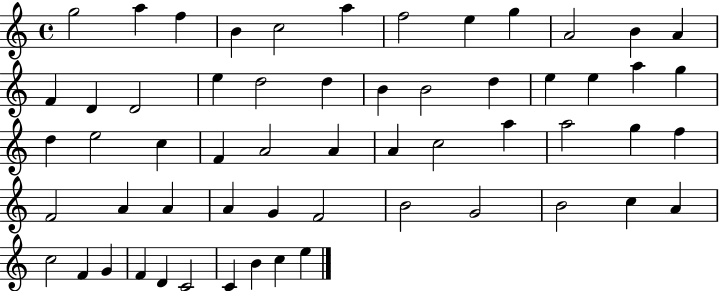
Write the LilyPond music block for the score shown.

{
  \clef treble
  \time 4/4
  \defaultTimeSignature
  \key c \major
  g''2 a''4 f''4 | b'4 c''2 a''4 | f''2 e''4 g''4 | a'2 b'4 a'4 | \break f'4 d'4 d'2 | e''4 d''2 d''4 | b'4 b'2 d''4 | e''4 e''4 a''4 g''4 | \break d''4 e''2 c''4 | f'4 a'2 a'4 | a'4 c''2 a''4 | a''2 g''4 f''4 | \break f'2 a'4 a'4 | a'4 g'4 f'2 | b'2 g'2 | b'2 c''4 a'4 | \break c''2 f'4 g'4 | f'4 d'4 c'2 | c'4 b'4 c''4 e''4 | \bar "|."
}